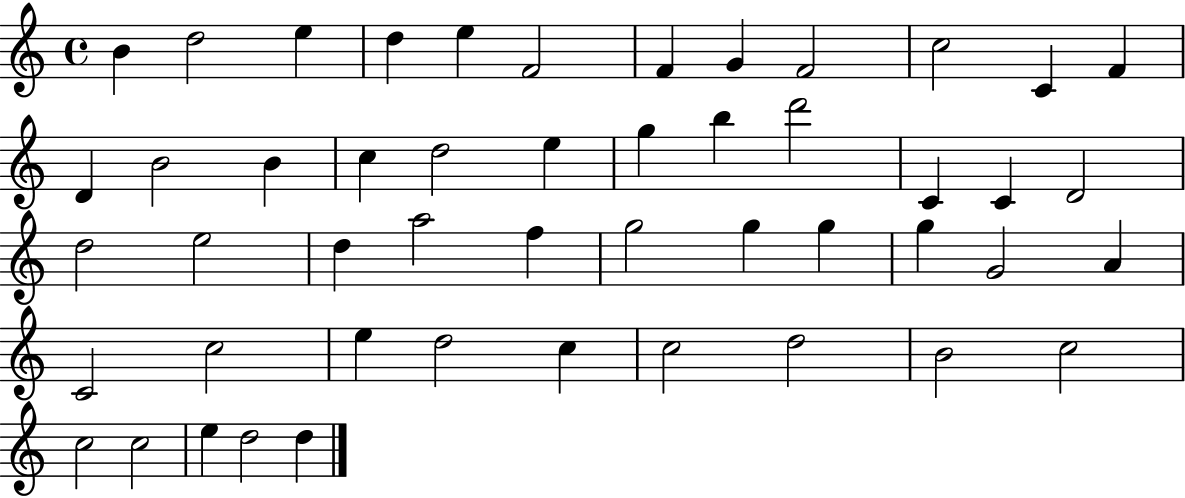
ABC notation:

X:1
T:
M:C
L:1/8
K:C
B2 d4 e2 | d2 e2 F4 | F2 G2 F4 | c4 C2 F2 |
D2 B4 B2 | c2 d4 e2 | g2 b2 d'4 | C2 C2 D4 |
d4 e4 | d2 a4 f2 | g4 g2 g2 | g2 G4 A2 |
C4 c4 | e2 d4 c2 | c4 d4 | B4 c4 |
c4 c4 | e2 d4 d2 |]